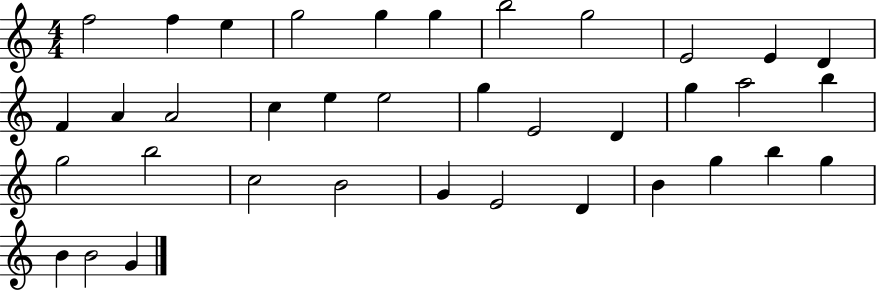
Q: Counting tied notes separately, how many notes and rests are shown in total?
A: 37